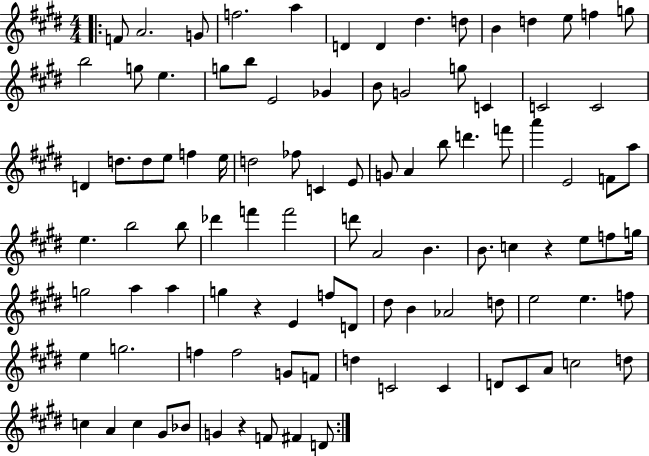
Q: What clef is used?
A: treble